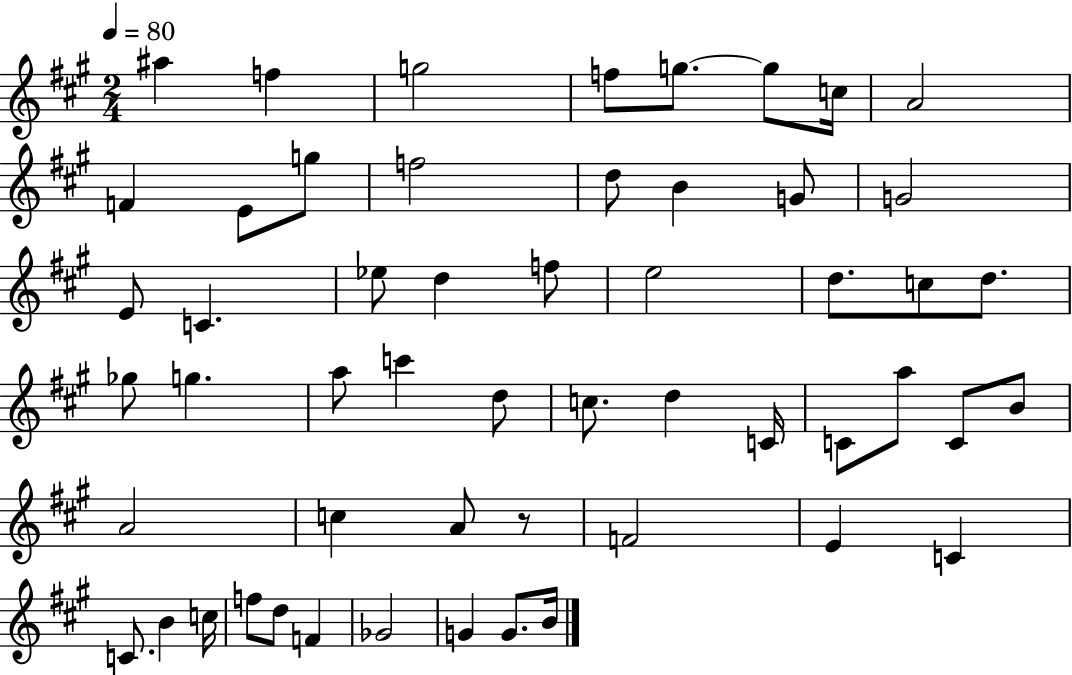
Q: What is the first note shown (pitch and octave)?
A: A#5